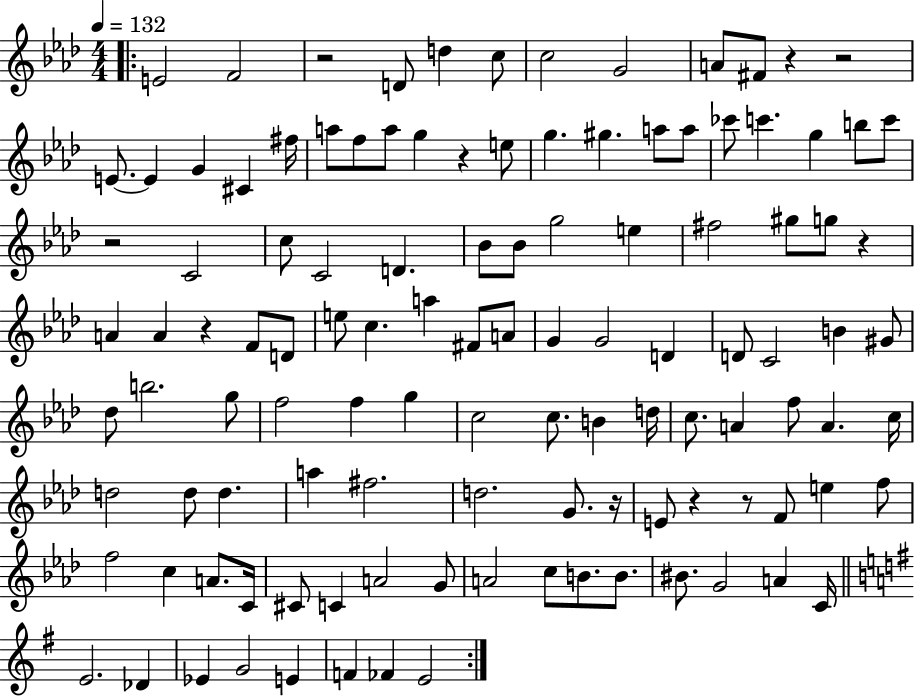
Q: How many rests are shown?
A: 10